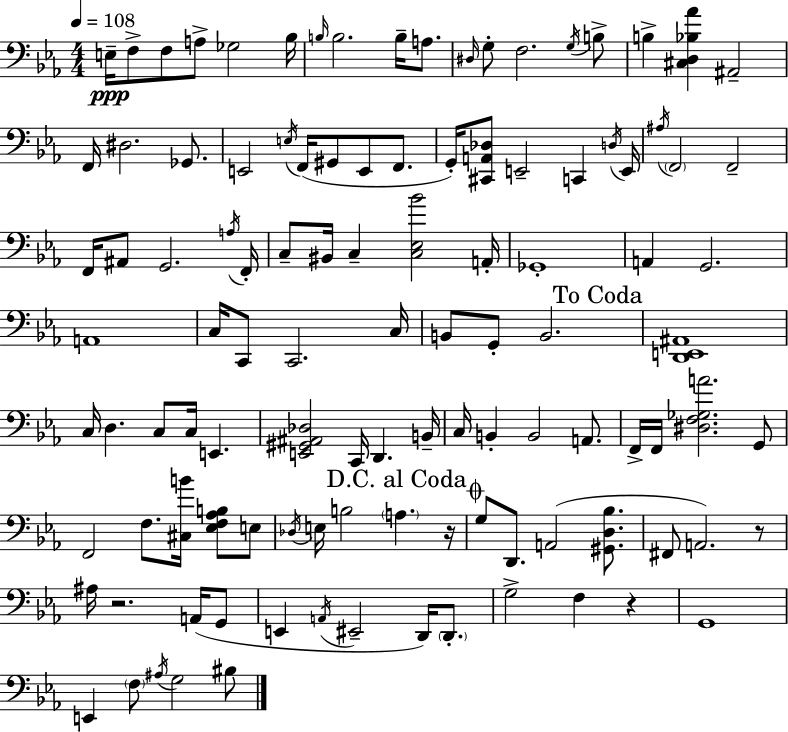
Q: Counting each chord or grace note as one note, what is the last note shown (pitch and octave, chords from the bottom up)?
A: B#3